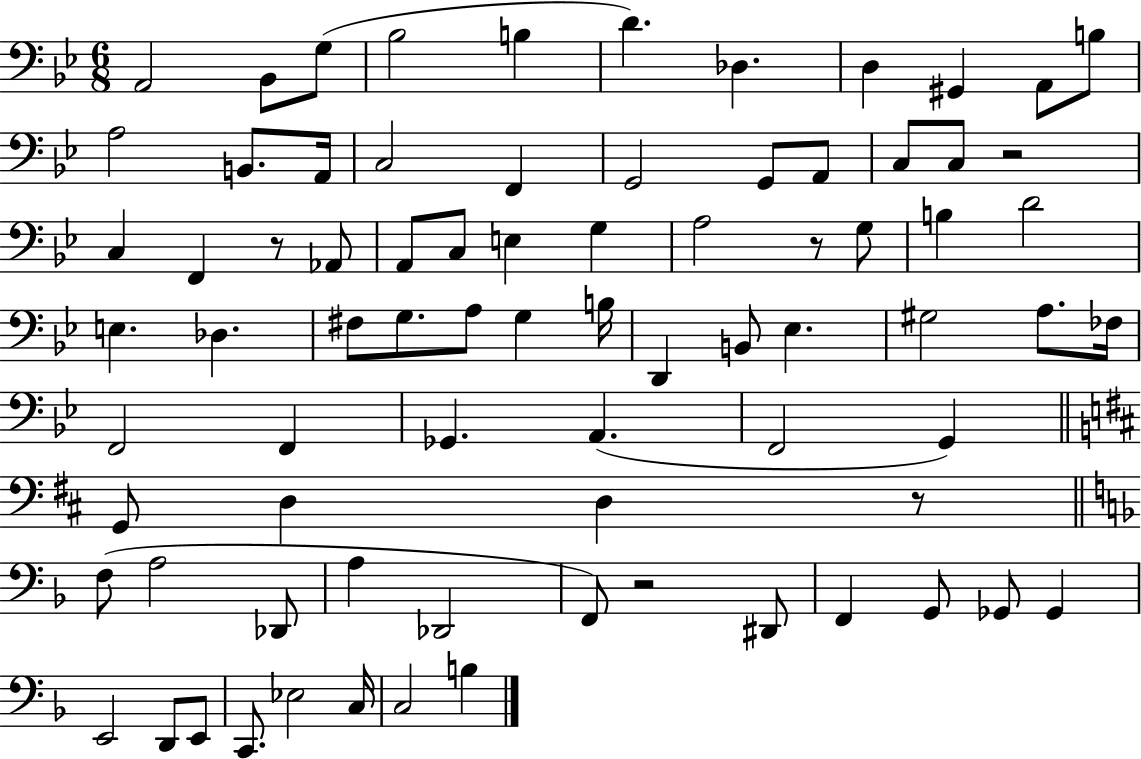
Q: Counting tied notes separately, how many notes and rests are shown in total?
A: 78